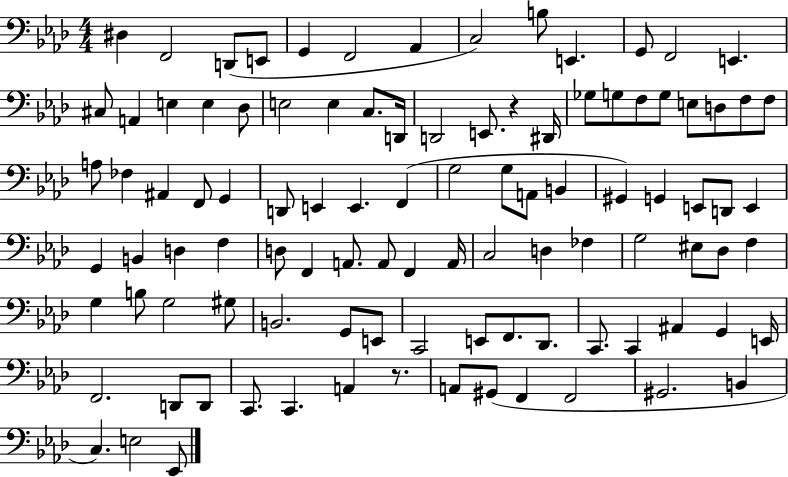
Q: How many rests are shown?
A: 2